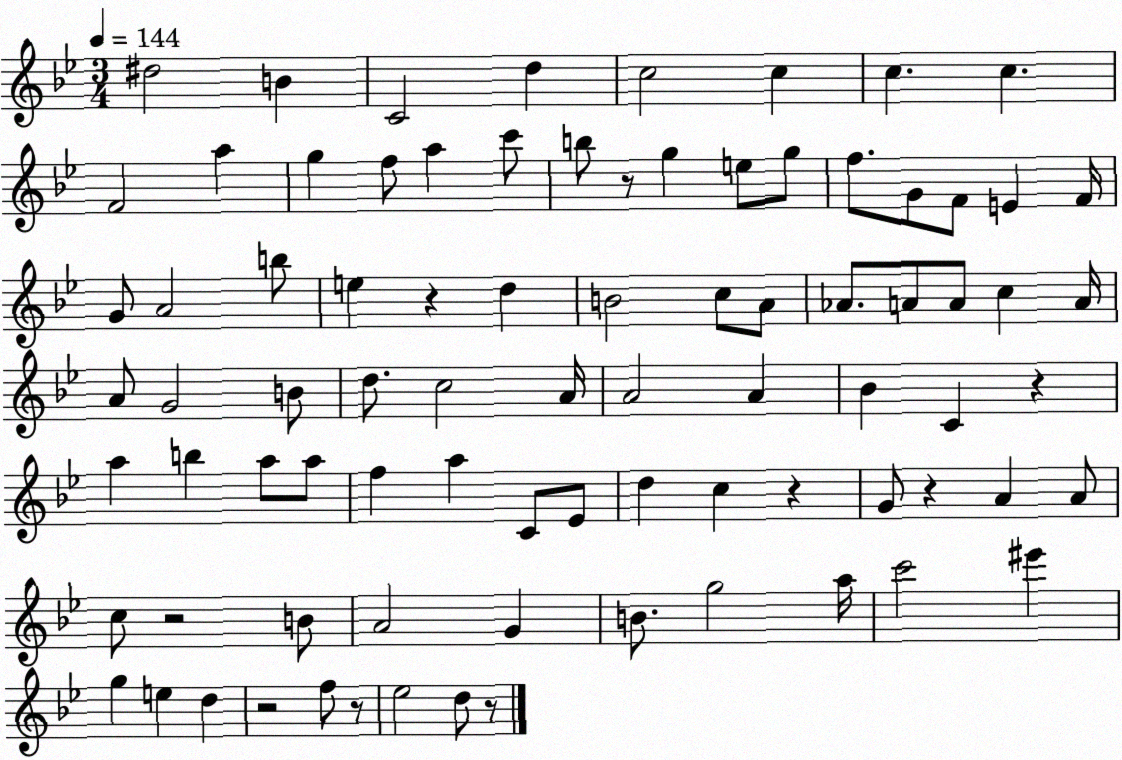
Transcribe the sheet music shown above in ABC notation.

X:1
T:
M:3/4
L:1/8
Q:1/4=144
K:Bb
^d4 =B2 | C4 d2 | c4 c2 | c3 c3 |
F4 a2 | g2 f a2 c' | =b z g2 =e g | f3/2 G F =E2 F/2 |
G A4 =b | =e2 z2 d2 | =B4 c A | _A3/2 =A =A c2 =A/2 |
A G4 =B | d3/2 c4 A/2 | A4 A2 | B2 C2 z2 |
a2 =b2 a a | f2 a2 C E | d2 c2 z2 | G z2 A2 A |
c z4 =B | A4 G2 | =B3/2 g4 a/2 | c'4 ^e'2 |
g2 =e2 d2 | z4 f z | e4 d z |]